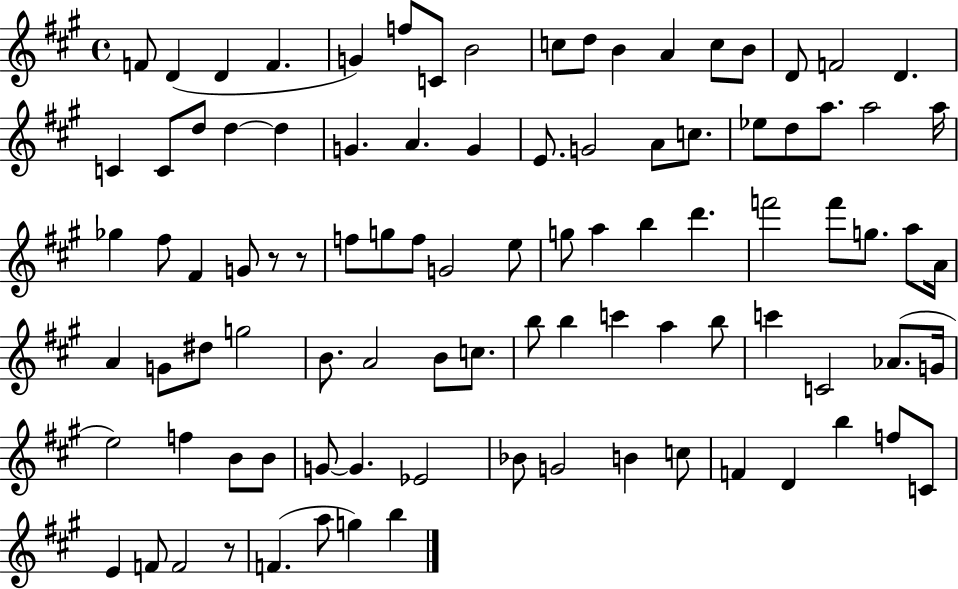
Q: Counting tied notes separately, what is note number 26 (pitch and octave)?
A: E4